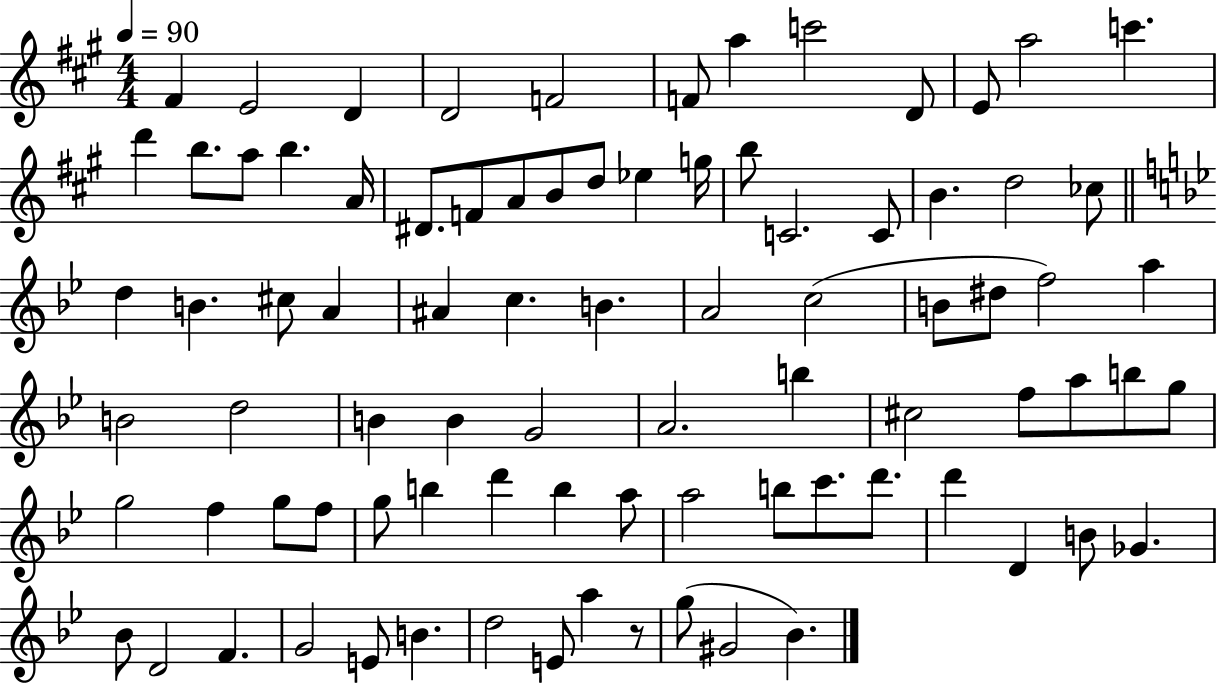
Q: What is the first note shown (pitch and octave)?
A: F#4